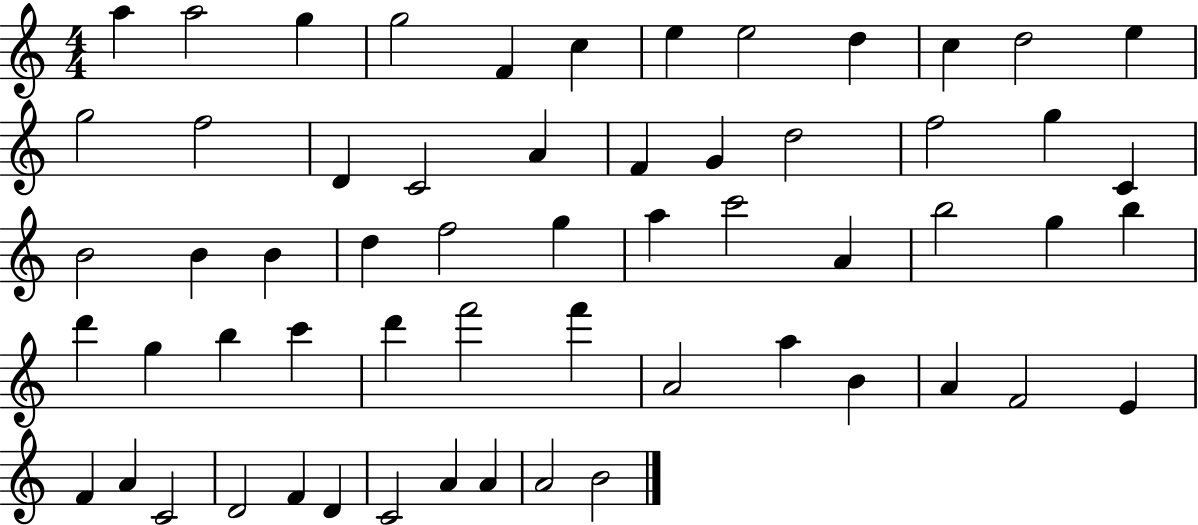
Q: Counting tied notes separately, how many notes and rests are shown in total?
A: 59